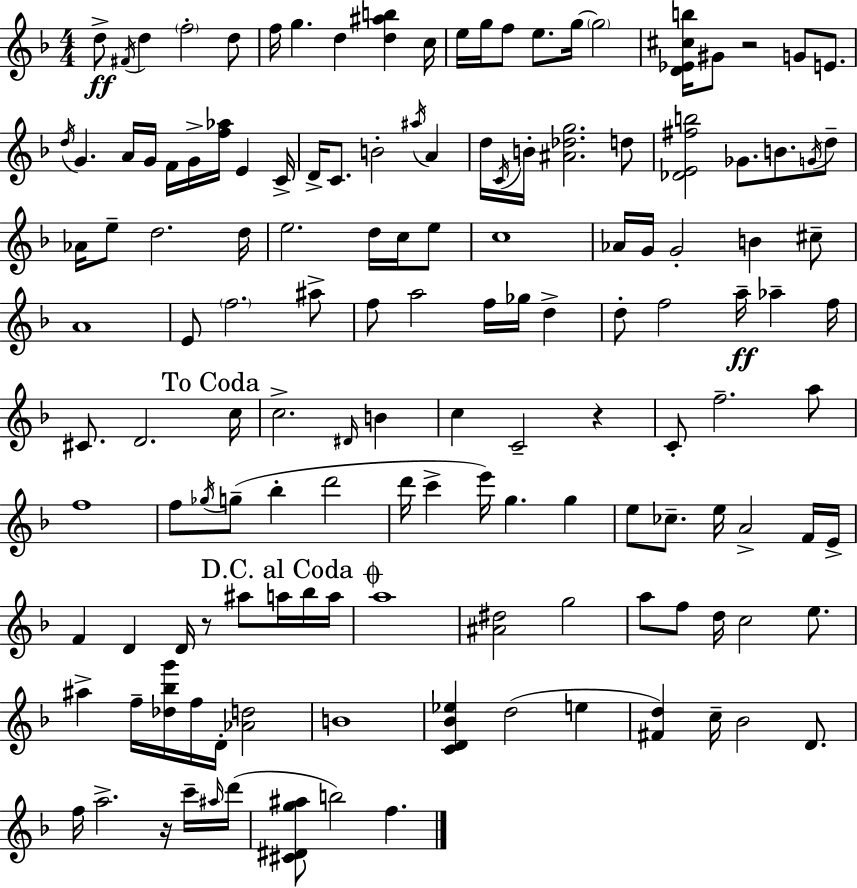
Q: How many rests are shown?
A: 4